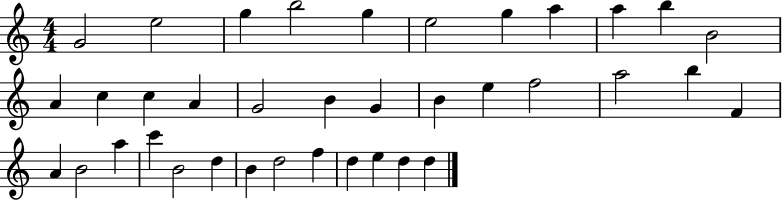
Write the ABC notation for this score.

X:1
T:
M:4/4
L:1/8
K:C
G4 e4 | g2 b4 g2 | e4 g2 a2 | a2 b2 B4 |
A2 c2 c2 A2 | G4 B2 G2 | B2 e2 f4 | a4 b2 F2 |
A2 B4 a2 | c'2 B4 d2 | B2 d4 f2 | d2 e2 d2 d2 |]